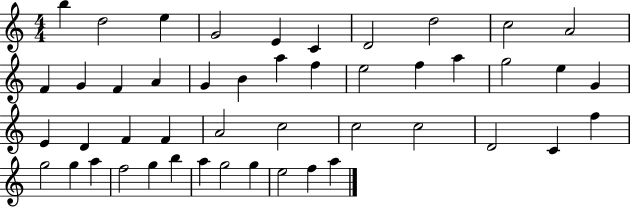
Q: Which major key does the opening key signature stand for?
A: C major